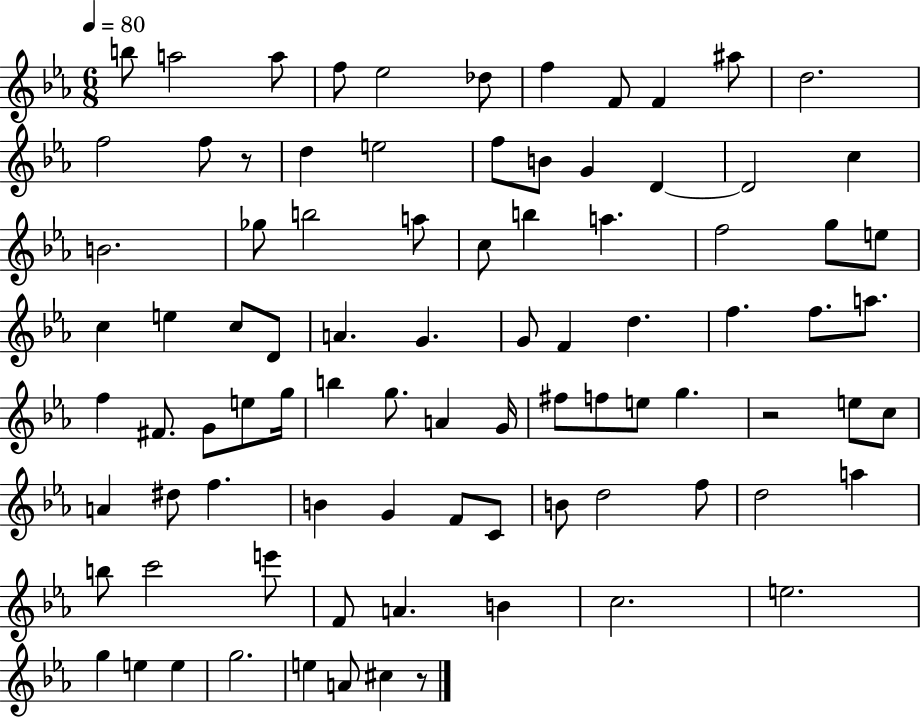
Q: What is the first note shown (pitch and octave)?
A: B5